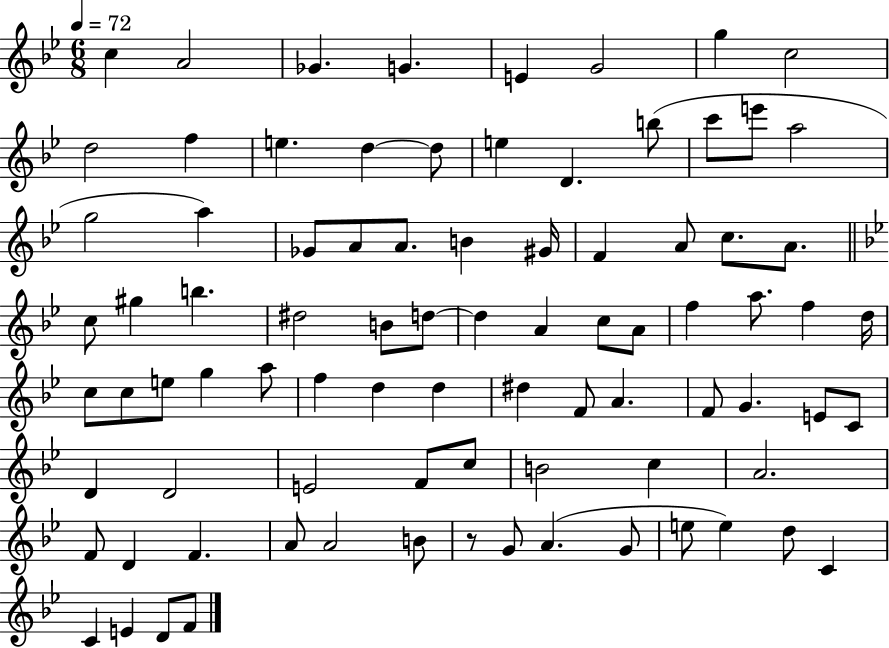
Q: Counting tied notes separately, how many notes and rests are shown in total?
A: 85